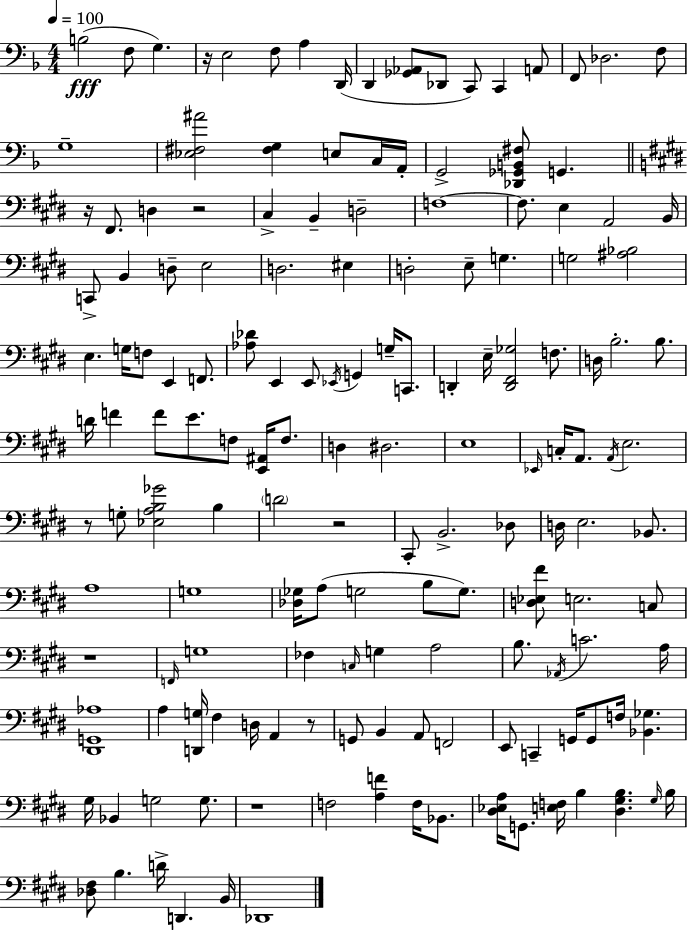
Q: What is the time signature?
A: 4/4